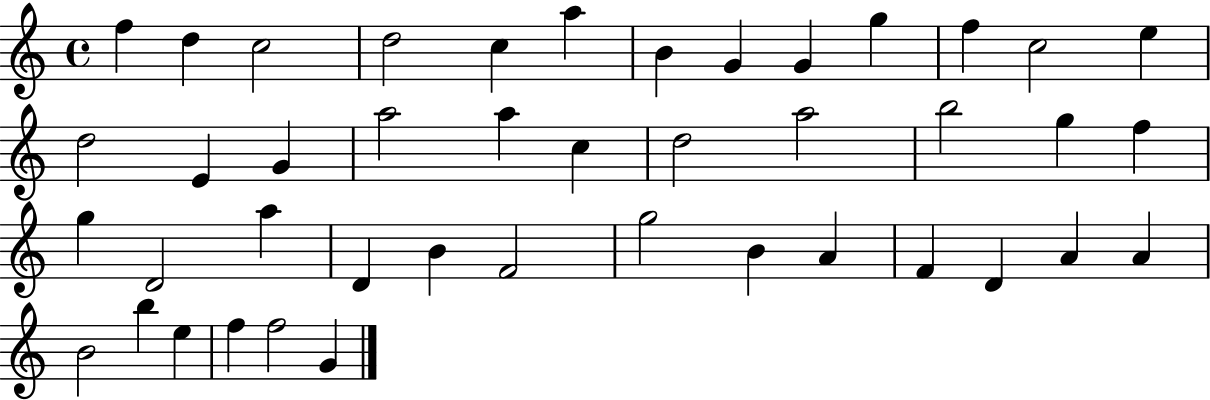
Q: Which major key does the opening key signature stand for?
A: C major